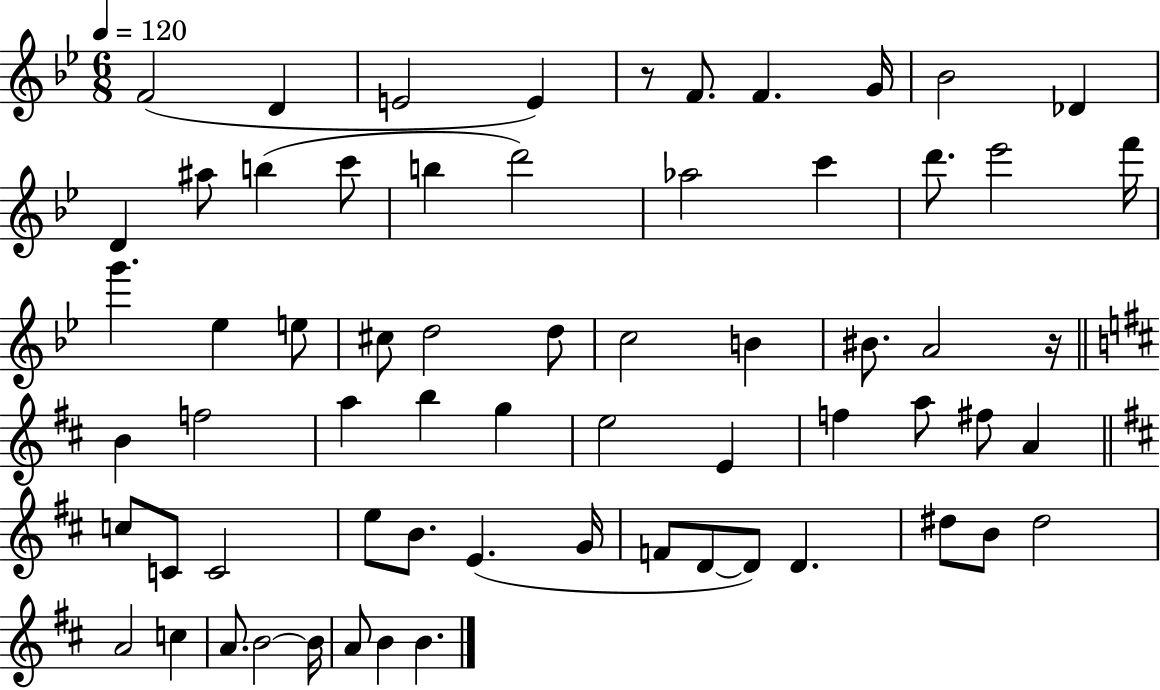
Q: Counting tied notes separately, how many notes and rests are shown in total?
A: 65